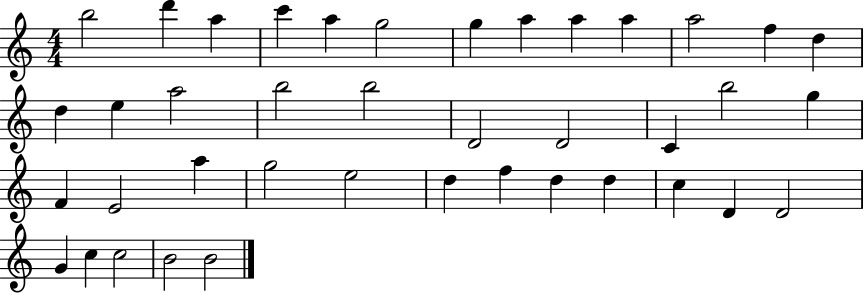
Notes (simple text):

B5/h D6/q A5/q C6/q A5/q G5/h G5/q A5/q A5/q A5/q A5/h F5/q D5/q D5/q E5/q A5/h B5/h B5/h D4/h D4/h C4/q B5/h G5/q F4/q E4/h A5/q G5/h E5/h D5/q F5/q D5/q D5/q C5/q D4/q D4/h G4/q C5/q C5/h B4/h B4/h